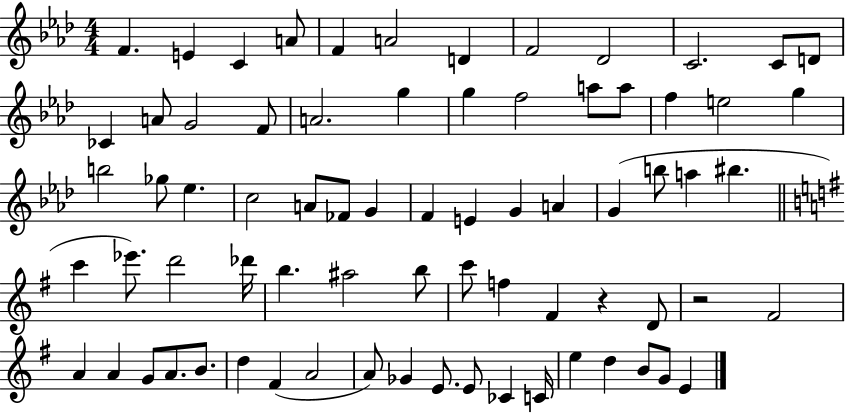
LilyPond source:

{
  \clef treble
  \numericTimeSignature
  \time 4/4
  \key aes \major
  f'4. e'4 c'4 a'8 | f'4 a'2 d'4 | f'2 des'2 | c'2. c'8 d'8 | \break ces'4 a'8 g'2 f'8 | a'2. g''4 | g''4 f''2 a''8 a''8 | f''4 e''2 g''4 | \break b''2 ges''8 ees''4. | c''2 a'8 fes'8 g'4 | f'4 e'4 g'4 a'4 | g'4( b''8 a''4 bis''4. | \break \bar "||" \break \key e \minor c'''4 ees'''8.) d'''2 des'''16 | b''4. ais''2 b''8 | c'''8 f''4 fis'4 r4 d'8 | r2 fis'2 | \break a'4 a'4 g'8 a'8. b'8. | d''4 fis'4( a'2 | a'8) ges'4 e'8. e'8 ces'4 c'16 | e''4 d''4 b'8 g'8 e'4 | \break \bar "|."
}